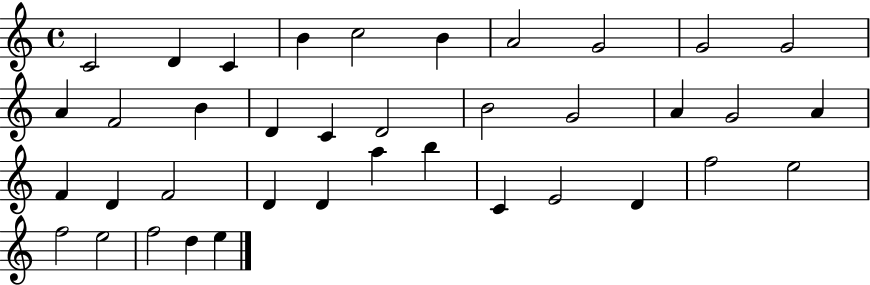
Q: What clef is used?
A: treble